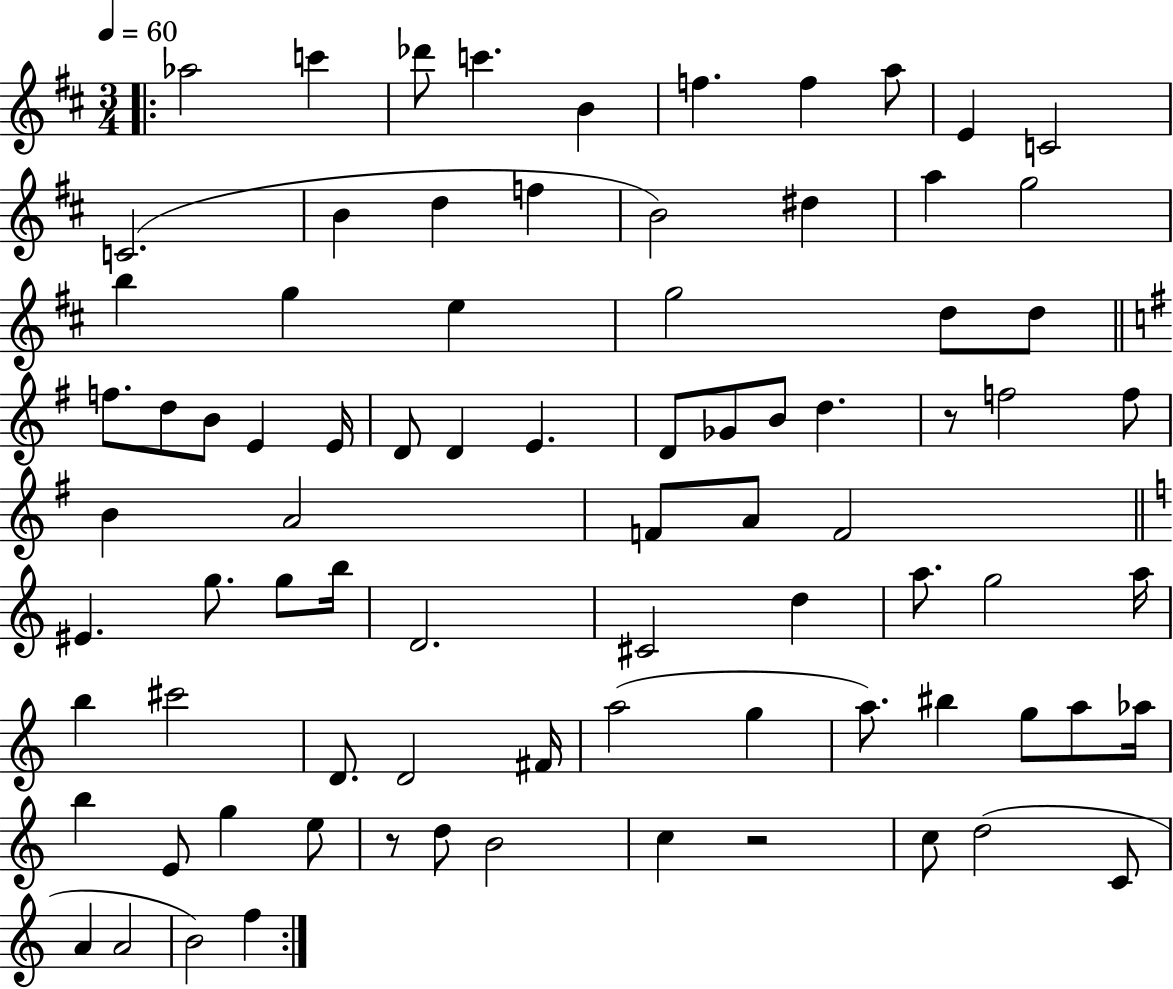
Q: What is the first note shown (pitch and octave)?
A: Ab5